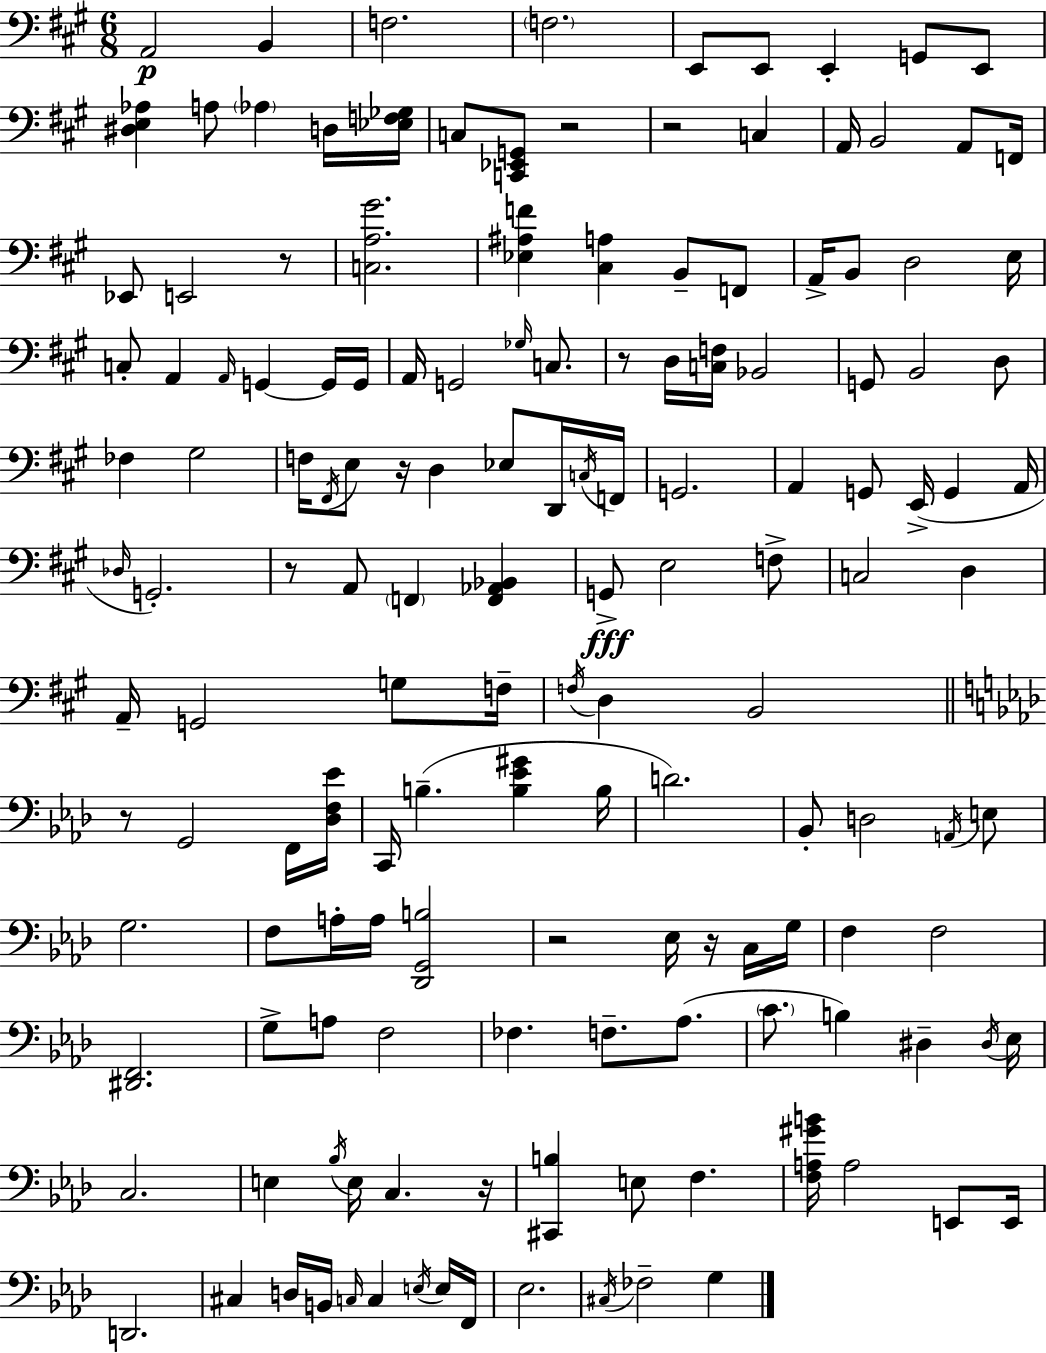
{
  \clef bass
  \numericTimeSignature
  \time 6/8
  \key a \major
  a,2\p b,4 | f2. | \parenthesize f2. | e,8 e,8 e,4-. g,8 e,8 | \break <dis e aes>4 a8 \parenthesize aes4 d16 <ees f ges>16 | c8 <c, ees, g,>8 r2 | r2 c4 | a,16 b,2 a,8 f,16 | \break ees,8 e,2 r8 | <c a gis'>2. | <ees ais f'>4 <cis a>4 b,8-- f,8 | a,16-> b,8 d2 e16 | \break c8-. a,4 \grace { a,16 } g,4~ g,16 g,16 | a,16 g,2 \grace { ges16 } c8. | r8 d16 <c f>16 bes,2 | g,8 b,2 d8 | \break fes4 gis2 | f16 \acciaccatura { fis,16 } e8 r16 d4 ees8 d,16 \acciaccatura { c16 } f,16 | g,2. | a,4 g,8 e,16->( g,4 a,16 | \break \grace { des16 }) g,2.-. | r8 a,8 \parenthesize f,4 <f, aes, bes,>4 | g,8->\fff e2 f8-> | c2 d4 | \break a,16-- g,2 g8 f16-- | \acciaccatura { f16 } d4 b,2 | \bar "||" \break \key aes \major r8 g,2 f,16 <des f ees'>16 | c,16 b4.--( <b ees' gis'>4 b16 | d'2.) | bes,8-. d2 \acciaccatura { a,16 } e8 | \break g2. | f8 a16-. a16 <des, g, b>2 | r2 ees16 r16 c16 g16 | f4 f2 | \break <dis, f,>2. | g8-> a8 f2 | fes4. f8.-- aes8.( | \parenthesize c'8. b4) dis4-- \acciaccatura { dis16 } ees16 | \break c2. | e4 \acciaccatura { bes16 } e16 c4. r16 | <cis, b>4 e8 f4. | <f a gis' b'>16 a2 e,8 e,16 | \break d,2. | cis4 d16 b,16 \grace { c16 } c4 \acciaccatura { e16 } e16 f,16 | ees2. | \acciaccatura { cis16 } fes2-- g4 | \break \bar "|."
}